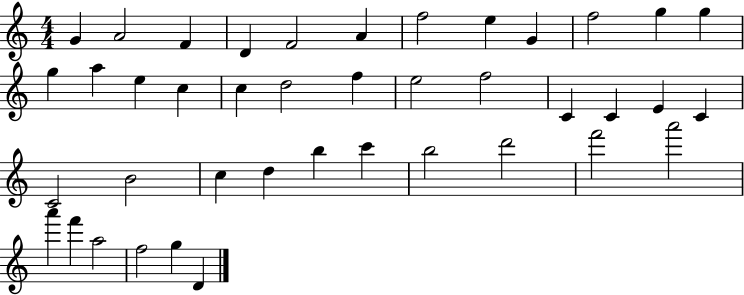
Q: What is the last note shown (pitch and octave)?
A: D4